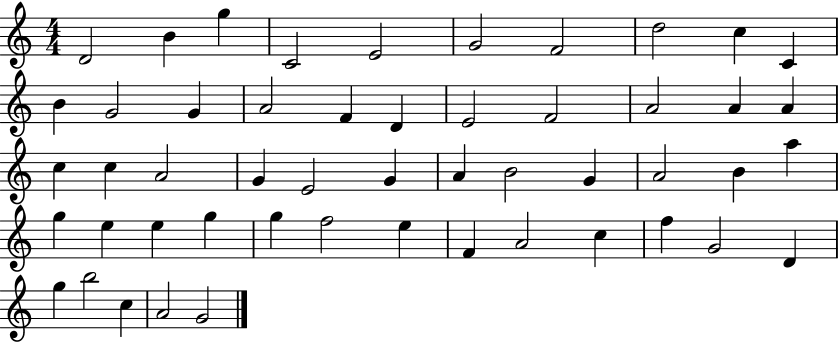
D4/h B4/q G5/q C4/h E4/h G4/h F4/h D5/h C5/q C4/q B4/q G4/h G4/q A4/h F4/q D4/q E4/h F4/h A4/h A4/q A4/q C5/q C5/q A4/h G4/q E4/h G4/q A4/q B4/h G4/q A4/h B4/q A5/q G5/q E5/q E5/q G5/q G5/q F5/h E5/q F4/q A4/h C5/q F5/q G4/h D4/q G5/q B5/h C5/q A4/h G4/h